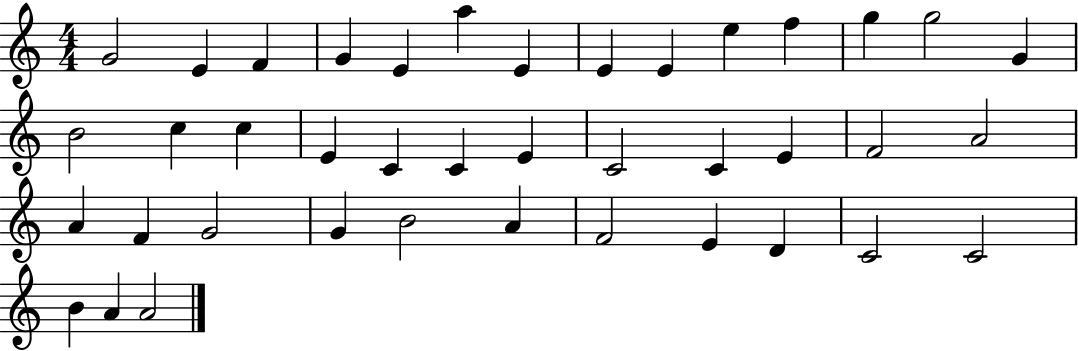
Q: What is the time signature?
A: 4/4